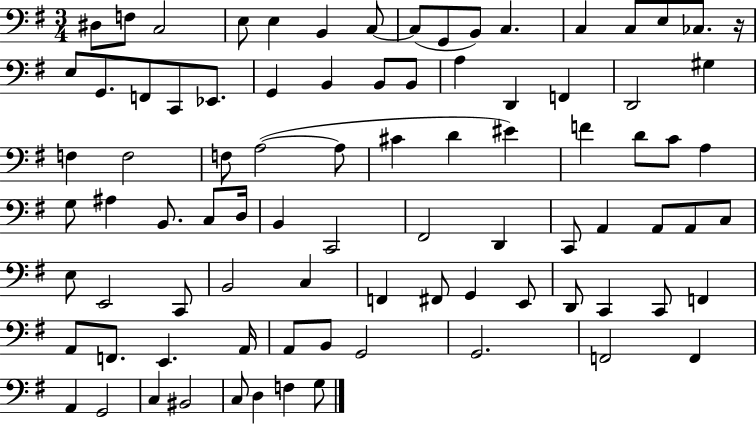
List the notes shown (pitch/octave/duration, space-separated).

D#3/e F3/e C3/h E3/e E3/q B2/q C3/e C3/e G2/e B2/e C3/q. C3/q C3/e E3/e Cb3/e. R/s E3/e G2/e. F2/e C2/e Eb2/e. G2/q B2/q B2/e B2/e A3/q D2/q F2/q D2/h G#3/q F3/q F3/h F3/e A3/h A3/e C#4/q D4/q E#4/q F4/q D4/e C4/e A3/q G3/e A#3/q B2/e. C3/e D3/s B2/q C2/h F#2/h D2/q C2/e A2/q A2/e A2/e C3/e E3/e E2/h C2/e B2/h C3/q F2/q F#2/e G2/q E2/e D2/e C2/q C2/e F2/q A2/e F2/e. E2/q. A2/s A2/e B2/e G2/h G2/h. F2/h F2/q A2/q G2/h C3/q B#2/h C3/e D3/q F3/q G3/e